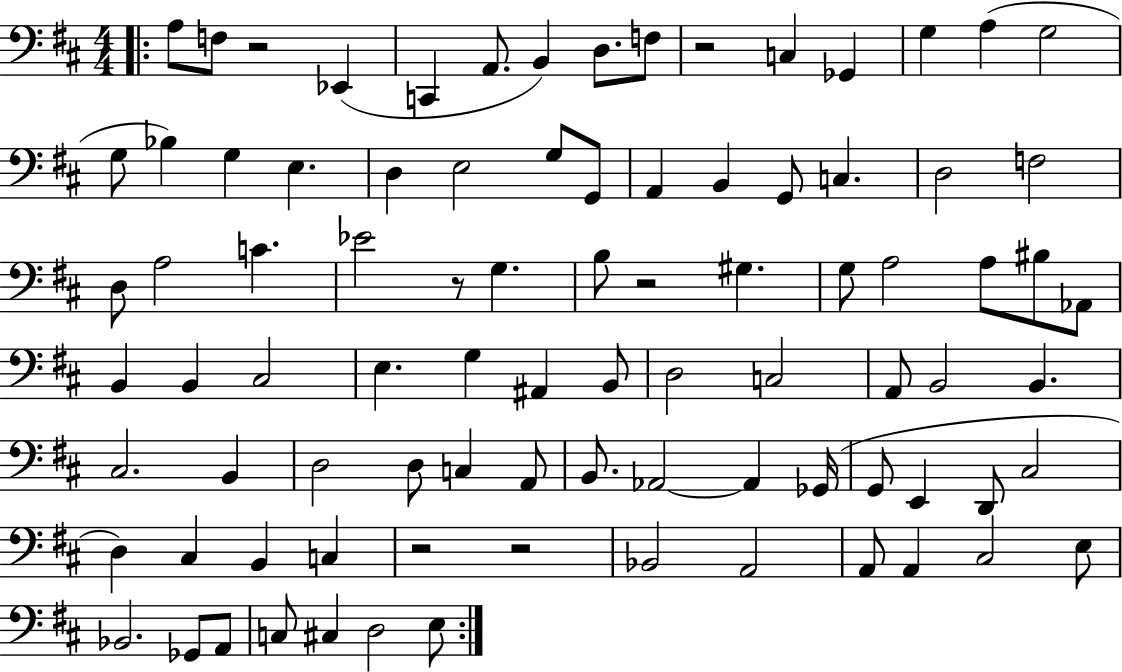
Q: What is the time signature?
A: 4/4